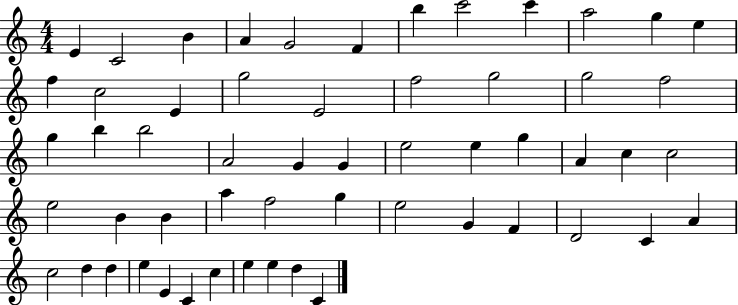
{
  \clef treble
  \numericTimeSignature
  \time 4/4
  \key c \major
  e'4 c'2 b'4 | a'4 g'2 f'4 | b''4 c'''2 c'''4 | a''2 g''4 e''4 | \break f''4 c''2 e'4 | g''2 e'2 | f''2 g''2 | g''2 f''2 | \break g''4 b''4 b''2 | a'2 g'4 g'4 | e''2 e''4 g''4 | a'4 c''4 c''2 | \break e''2 b'4 b'4 | a''4 f''2 g''4 | e''2 g'4 f'4 | d'2 c'4 a'4 | \break c''2 d''4 d''4 | e''4 e'4 c'4 c''4 | e''4 e''4 d''4 c'4 | \bar "|."
}